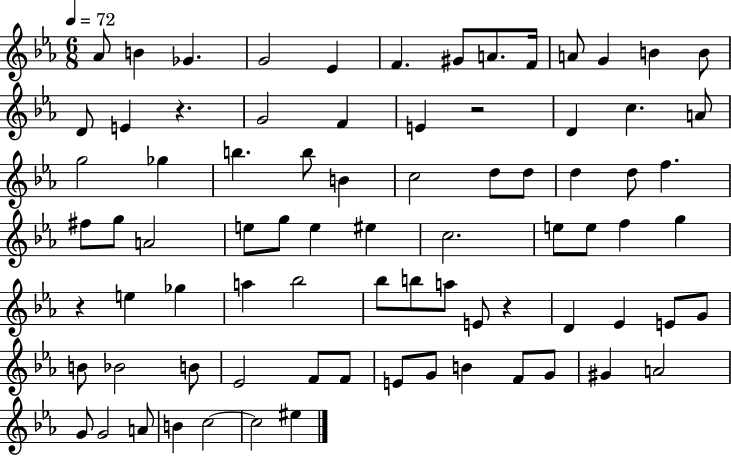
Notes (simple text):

Ab4/e B4/q Gb4/q. G4/h Eb4/q F4/q. G#4/e A4/e. F4/s A4/e G4/q B4/q B4/e D4/e E4/q R/q. G4/h F4/q E4/q R/h D4/q C5/q. A4/e G5/h Gb5/q B5/q. B5/e B4/q C5/h D5/e D5/e D5/q D5/e F5/q. F#5/e G5/e A4/h E5/e G5/e E5/q E#5/q C5/h. E5/e E5/e F5/q G5/q R/q E5/q Gb5/q A5/q Bb5/h Bb5/e B5/e A5/e E4/e R/q D4/q Eb4/q E4/e G4/e B4/e Bb4/h B4/e Eb4/h F4/e F4/e E4/e G4/e B4/q F4/e G4/e G#4/q A4/h G4/e G4/h A4/e B4/q C5/h C5/h E#5/q